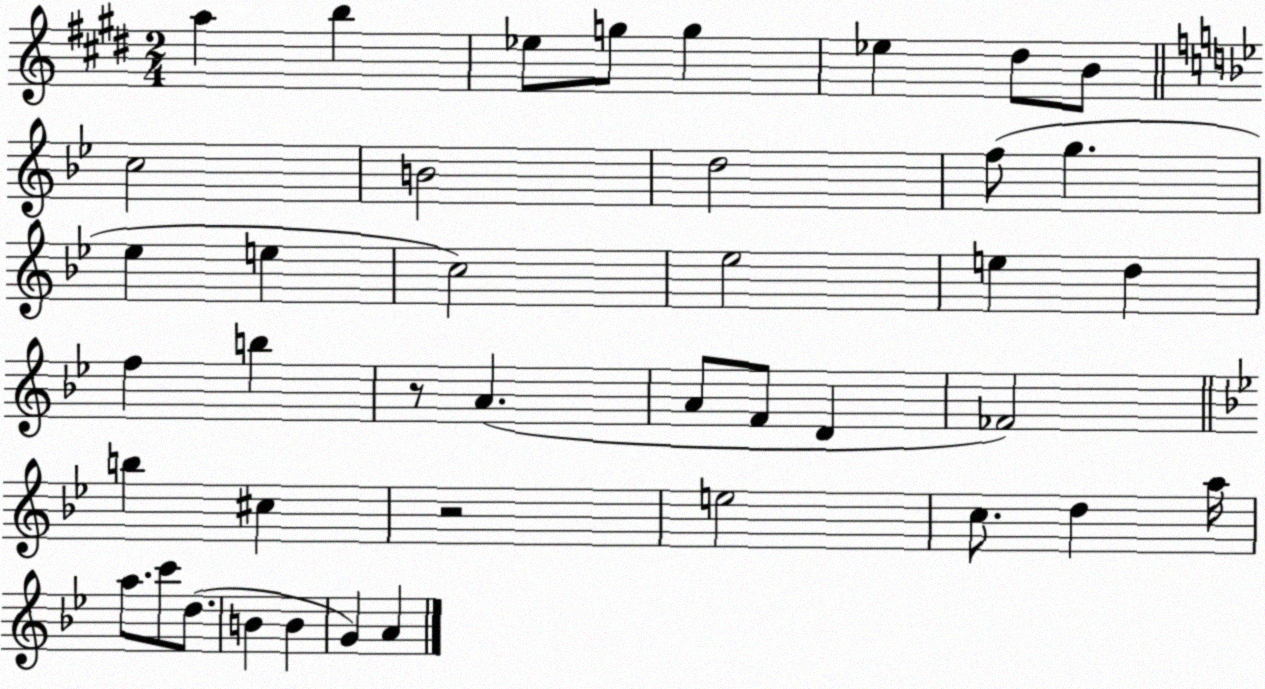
X:1
T:
M:2/4
L:1/8
K:E
a2 b2 | _e =g =g2 | _e2 d B ||
K:Bb
c4 | =B4 | d4 | (f g3 |
e2 =e2 | c4) | e4 | =e2 d2 |
f2 =b2 | z (A3 | A F D2 | _F4) ||
K:Bb
=b2 ^c2 | z4 | =e4 | c3/2 d2 a/2 |
a3/2 c' (d3/2 | =B2 =B2 | G2) A2 |]